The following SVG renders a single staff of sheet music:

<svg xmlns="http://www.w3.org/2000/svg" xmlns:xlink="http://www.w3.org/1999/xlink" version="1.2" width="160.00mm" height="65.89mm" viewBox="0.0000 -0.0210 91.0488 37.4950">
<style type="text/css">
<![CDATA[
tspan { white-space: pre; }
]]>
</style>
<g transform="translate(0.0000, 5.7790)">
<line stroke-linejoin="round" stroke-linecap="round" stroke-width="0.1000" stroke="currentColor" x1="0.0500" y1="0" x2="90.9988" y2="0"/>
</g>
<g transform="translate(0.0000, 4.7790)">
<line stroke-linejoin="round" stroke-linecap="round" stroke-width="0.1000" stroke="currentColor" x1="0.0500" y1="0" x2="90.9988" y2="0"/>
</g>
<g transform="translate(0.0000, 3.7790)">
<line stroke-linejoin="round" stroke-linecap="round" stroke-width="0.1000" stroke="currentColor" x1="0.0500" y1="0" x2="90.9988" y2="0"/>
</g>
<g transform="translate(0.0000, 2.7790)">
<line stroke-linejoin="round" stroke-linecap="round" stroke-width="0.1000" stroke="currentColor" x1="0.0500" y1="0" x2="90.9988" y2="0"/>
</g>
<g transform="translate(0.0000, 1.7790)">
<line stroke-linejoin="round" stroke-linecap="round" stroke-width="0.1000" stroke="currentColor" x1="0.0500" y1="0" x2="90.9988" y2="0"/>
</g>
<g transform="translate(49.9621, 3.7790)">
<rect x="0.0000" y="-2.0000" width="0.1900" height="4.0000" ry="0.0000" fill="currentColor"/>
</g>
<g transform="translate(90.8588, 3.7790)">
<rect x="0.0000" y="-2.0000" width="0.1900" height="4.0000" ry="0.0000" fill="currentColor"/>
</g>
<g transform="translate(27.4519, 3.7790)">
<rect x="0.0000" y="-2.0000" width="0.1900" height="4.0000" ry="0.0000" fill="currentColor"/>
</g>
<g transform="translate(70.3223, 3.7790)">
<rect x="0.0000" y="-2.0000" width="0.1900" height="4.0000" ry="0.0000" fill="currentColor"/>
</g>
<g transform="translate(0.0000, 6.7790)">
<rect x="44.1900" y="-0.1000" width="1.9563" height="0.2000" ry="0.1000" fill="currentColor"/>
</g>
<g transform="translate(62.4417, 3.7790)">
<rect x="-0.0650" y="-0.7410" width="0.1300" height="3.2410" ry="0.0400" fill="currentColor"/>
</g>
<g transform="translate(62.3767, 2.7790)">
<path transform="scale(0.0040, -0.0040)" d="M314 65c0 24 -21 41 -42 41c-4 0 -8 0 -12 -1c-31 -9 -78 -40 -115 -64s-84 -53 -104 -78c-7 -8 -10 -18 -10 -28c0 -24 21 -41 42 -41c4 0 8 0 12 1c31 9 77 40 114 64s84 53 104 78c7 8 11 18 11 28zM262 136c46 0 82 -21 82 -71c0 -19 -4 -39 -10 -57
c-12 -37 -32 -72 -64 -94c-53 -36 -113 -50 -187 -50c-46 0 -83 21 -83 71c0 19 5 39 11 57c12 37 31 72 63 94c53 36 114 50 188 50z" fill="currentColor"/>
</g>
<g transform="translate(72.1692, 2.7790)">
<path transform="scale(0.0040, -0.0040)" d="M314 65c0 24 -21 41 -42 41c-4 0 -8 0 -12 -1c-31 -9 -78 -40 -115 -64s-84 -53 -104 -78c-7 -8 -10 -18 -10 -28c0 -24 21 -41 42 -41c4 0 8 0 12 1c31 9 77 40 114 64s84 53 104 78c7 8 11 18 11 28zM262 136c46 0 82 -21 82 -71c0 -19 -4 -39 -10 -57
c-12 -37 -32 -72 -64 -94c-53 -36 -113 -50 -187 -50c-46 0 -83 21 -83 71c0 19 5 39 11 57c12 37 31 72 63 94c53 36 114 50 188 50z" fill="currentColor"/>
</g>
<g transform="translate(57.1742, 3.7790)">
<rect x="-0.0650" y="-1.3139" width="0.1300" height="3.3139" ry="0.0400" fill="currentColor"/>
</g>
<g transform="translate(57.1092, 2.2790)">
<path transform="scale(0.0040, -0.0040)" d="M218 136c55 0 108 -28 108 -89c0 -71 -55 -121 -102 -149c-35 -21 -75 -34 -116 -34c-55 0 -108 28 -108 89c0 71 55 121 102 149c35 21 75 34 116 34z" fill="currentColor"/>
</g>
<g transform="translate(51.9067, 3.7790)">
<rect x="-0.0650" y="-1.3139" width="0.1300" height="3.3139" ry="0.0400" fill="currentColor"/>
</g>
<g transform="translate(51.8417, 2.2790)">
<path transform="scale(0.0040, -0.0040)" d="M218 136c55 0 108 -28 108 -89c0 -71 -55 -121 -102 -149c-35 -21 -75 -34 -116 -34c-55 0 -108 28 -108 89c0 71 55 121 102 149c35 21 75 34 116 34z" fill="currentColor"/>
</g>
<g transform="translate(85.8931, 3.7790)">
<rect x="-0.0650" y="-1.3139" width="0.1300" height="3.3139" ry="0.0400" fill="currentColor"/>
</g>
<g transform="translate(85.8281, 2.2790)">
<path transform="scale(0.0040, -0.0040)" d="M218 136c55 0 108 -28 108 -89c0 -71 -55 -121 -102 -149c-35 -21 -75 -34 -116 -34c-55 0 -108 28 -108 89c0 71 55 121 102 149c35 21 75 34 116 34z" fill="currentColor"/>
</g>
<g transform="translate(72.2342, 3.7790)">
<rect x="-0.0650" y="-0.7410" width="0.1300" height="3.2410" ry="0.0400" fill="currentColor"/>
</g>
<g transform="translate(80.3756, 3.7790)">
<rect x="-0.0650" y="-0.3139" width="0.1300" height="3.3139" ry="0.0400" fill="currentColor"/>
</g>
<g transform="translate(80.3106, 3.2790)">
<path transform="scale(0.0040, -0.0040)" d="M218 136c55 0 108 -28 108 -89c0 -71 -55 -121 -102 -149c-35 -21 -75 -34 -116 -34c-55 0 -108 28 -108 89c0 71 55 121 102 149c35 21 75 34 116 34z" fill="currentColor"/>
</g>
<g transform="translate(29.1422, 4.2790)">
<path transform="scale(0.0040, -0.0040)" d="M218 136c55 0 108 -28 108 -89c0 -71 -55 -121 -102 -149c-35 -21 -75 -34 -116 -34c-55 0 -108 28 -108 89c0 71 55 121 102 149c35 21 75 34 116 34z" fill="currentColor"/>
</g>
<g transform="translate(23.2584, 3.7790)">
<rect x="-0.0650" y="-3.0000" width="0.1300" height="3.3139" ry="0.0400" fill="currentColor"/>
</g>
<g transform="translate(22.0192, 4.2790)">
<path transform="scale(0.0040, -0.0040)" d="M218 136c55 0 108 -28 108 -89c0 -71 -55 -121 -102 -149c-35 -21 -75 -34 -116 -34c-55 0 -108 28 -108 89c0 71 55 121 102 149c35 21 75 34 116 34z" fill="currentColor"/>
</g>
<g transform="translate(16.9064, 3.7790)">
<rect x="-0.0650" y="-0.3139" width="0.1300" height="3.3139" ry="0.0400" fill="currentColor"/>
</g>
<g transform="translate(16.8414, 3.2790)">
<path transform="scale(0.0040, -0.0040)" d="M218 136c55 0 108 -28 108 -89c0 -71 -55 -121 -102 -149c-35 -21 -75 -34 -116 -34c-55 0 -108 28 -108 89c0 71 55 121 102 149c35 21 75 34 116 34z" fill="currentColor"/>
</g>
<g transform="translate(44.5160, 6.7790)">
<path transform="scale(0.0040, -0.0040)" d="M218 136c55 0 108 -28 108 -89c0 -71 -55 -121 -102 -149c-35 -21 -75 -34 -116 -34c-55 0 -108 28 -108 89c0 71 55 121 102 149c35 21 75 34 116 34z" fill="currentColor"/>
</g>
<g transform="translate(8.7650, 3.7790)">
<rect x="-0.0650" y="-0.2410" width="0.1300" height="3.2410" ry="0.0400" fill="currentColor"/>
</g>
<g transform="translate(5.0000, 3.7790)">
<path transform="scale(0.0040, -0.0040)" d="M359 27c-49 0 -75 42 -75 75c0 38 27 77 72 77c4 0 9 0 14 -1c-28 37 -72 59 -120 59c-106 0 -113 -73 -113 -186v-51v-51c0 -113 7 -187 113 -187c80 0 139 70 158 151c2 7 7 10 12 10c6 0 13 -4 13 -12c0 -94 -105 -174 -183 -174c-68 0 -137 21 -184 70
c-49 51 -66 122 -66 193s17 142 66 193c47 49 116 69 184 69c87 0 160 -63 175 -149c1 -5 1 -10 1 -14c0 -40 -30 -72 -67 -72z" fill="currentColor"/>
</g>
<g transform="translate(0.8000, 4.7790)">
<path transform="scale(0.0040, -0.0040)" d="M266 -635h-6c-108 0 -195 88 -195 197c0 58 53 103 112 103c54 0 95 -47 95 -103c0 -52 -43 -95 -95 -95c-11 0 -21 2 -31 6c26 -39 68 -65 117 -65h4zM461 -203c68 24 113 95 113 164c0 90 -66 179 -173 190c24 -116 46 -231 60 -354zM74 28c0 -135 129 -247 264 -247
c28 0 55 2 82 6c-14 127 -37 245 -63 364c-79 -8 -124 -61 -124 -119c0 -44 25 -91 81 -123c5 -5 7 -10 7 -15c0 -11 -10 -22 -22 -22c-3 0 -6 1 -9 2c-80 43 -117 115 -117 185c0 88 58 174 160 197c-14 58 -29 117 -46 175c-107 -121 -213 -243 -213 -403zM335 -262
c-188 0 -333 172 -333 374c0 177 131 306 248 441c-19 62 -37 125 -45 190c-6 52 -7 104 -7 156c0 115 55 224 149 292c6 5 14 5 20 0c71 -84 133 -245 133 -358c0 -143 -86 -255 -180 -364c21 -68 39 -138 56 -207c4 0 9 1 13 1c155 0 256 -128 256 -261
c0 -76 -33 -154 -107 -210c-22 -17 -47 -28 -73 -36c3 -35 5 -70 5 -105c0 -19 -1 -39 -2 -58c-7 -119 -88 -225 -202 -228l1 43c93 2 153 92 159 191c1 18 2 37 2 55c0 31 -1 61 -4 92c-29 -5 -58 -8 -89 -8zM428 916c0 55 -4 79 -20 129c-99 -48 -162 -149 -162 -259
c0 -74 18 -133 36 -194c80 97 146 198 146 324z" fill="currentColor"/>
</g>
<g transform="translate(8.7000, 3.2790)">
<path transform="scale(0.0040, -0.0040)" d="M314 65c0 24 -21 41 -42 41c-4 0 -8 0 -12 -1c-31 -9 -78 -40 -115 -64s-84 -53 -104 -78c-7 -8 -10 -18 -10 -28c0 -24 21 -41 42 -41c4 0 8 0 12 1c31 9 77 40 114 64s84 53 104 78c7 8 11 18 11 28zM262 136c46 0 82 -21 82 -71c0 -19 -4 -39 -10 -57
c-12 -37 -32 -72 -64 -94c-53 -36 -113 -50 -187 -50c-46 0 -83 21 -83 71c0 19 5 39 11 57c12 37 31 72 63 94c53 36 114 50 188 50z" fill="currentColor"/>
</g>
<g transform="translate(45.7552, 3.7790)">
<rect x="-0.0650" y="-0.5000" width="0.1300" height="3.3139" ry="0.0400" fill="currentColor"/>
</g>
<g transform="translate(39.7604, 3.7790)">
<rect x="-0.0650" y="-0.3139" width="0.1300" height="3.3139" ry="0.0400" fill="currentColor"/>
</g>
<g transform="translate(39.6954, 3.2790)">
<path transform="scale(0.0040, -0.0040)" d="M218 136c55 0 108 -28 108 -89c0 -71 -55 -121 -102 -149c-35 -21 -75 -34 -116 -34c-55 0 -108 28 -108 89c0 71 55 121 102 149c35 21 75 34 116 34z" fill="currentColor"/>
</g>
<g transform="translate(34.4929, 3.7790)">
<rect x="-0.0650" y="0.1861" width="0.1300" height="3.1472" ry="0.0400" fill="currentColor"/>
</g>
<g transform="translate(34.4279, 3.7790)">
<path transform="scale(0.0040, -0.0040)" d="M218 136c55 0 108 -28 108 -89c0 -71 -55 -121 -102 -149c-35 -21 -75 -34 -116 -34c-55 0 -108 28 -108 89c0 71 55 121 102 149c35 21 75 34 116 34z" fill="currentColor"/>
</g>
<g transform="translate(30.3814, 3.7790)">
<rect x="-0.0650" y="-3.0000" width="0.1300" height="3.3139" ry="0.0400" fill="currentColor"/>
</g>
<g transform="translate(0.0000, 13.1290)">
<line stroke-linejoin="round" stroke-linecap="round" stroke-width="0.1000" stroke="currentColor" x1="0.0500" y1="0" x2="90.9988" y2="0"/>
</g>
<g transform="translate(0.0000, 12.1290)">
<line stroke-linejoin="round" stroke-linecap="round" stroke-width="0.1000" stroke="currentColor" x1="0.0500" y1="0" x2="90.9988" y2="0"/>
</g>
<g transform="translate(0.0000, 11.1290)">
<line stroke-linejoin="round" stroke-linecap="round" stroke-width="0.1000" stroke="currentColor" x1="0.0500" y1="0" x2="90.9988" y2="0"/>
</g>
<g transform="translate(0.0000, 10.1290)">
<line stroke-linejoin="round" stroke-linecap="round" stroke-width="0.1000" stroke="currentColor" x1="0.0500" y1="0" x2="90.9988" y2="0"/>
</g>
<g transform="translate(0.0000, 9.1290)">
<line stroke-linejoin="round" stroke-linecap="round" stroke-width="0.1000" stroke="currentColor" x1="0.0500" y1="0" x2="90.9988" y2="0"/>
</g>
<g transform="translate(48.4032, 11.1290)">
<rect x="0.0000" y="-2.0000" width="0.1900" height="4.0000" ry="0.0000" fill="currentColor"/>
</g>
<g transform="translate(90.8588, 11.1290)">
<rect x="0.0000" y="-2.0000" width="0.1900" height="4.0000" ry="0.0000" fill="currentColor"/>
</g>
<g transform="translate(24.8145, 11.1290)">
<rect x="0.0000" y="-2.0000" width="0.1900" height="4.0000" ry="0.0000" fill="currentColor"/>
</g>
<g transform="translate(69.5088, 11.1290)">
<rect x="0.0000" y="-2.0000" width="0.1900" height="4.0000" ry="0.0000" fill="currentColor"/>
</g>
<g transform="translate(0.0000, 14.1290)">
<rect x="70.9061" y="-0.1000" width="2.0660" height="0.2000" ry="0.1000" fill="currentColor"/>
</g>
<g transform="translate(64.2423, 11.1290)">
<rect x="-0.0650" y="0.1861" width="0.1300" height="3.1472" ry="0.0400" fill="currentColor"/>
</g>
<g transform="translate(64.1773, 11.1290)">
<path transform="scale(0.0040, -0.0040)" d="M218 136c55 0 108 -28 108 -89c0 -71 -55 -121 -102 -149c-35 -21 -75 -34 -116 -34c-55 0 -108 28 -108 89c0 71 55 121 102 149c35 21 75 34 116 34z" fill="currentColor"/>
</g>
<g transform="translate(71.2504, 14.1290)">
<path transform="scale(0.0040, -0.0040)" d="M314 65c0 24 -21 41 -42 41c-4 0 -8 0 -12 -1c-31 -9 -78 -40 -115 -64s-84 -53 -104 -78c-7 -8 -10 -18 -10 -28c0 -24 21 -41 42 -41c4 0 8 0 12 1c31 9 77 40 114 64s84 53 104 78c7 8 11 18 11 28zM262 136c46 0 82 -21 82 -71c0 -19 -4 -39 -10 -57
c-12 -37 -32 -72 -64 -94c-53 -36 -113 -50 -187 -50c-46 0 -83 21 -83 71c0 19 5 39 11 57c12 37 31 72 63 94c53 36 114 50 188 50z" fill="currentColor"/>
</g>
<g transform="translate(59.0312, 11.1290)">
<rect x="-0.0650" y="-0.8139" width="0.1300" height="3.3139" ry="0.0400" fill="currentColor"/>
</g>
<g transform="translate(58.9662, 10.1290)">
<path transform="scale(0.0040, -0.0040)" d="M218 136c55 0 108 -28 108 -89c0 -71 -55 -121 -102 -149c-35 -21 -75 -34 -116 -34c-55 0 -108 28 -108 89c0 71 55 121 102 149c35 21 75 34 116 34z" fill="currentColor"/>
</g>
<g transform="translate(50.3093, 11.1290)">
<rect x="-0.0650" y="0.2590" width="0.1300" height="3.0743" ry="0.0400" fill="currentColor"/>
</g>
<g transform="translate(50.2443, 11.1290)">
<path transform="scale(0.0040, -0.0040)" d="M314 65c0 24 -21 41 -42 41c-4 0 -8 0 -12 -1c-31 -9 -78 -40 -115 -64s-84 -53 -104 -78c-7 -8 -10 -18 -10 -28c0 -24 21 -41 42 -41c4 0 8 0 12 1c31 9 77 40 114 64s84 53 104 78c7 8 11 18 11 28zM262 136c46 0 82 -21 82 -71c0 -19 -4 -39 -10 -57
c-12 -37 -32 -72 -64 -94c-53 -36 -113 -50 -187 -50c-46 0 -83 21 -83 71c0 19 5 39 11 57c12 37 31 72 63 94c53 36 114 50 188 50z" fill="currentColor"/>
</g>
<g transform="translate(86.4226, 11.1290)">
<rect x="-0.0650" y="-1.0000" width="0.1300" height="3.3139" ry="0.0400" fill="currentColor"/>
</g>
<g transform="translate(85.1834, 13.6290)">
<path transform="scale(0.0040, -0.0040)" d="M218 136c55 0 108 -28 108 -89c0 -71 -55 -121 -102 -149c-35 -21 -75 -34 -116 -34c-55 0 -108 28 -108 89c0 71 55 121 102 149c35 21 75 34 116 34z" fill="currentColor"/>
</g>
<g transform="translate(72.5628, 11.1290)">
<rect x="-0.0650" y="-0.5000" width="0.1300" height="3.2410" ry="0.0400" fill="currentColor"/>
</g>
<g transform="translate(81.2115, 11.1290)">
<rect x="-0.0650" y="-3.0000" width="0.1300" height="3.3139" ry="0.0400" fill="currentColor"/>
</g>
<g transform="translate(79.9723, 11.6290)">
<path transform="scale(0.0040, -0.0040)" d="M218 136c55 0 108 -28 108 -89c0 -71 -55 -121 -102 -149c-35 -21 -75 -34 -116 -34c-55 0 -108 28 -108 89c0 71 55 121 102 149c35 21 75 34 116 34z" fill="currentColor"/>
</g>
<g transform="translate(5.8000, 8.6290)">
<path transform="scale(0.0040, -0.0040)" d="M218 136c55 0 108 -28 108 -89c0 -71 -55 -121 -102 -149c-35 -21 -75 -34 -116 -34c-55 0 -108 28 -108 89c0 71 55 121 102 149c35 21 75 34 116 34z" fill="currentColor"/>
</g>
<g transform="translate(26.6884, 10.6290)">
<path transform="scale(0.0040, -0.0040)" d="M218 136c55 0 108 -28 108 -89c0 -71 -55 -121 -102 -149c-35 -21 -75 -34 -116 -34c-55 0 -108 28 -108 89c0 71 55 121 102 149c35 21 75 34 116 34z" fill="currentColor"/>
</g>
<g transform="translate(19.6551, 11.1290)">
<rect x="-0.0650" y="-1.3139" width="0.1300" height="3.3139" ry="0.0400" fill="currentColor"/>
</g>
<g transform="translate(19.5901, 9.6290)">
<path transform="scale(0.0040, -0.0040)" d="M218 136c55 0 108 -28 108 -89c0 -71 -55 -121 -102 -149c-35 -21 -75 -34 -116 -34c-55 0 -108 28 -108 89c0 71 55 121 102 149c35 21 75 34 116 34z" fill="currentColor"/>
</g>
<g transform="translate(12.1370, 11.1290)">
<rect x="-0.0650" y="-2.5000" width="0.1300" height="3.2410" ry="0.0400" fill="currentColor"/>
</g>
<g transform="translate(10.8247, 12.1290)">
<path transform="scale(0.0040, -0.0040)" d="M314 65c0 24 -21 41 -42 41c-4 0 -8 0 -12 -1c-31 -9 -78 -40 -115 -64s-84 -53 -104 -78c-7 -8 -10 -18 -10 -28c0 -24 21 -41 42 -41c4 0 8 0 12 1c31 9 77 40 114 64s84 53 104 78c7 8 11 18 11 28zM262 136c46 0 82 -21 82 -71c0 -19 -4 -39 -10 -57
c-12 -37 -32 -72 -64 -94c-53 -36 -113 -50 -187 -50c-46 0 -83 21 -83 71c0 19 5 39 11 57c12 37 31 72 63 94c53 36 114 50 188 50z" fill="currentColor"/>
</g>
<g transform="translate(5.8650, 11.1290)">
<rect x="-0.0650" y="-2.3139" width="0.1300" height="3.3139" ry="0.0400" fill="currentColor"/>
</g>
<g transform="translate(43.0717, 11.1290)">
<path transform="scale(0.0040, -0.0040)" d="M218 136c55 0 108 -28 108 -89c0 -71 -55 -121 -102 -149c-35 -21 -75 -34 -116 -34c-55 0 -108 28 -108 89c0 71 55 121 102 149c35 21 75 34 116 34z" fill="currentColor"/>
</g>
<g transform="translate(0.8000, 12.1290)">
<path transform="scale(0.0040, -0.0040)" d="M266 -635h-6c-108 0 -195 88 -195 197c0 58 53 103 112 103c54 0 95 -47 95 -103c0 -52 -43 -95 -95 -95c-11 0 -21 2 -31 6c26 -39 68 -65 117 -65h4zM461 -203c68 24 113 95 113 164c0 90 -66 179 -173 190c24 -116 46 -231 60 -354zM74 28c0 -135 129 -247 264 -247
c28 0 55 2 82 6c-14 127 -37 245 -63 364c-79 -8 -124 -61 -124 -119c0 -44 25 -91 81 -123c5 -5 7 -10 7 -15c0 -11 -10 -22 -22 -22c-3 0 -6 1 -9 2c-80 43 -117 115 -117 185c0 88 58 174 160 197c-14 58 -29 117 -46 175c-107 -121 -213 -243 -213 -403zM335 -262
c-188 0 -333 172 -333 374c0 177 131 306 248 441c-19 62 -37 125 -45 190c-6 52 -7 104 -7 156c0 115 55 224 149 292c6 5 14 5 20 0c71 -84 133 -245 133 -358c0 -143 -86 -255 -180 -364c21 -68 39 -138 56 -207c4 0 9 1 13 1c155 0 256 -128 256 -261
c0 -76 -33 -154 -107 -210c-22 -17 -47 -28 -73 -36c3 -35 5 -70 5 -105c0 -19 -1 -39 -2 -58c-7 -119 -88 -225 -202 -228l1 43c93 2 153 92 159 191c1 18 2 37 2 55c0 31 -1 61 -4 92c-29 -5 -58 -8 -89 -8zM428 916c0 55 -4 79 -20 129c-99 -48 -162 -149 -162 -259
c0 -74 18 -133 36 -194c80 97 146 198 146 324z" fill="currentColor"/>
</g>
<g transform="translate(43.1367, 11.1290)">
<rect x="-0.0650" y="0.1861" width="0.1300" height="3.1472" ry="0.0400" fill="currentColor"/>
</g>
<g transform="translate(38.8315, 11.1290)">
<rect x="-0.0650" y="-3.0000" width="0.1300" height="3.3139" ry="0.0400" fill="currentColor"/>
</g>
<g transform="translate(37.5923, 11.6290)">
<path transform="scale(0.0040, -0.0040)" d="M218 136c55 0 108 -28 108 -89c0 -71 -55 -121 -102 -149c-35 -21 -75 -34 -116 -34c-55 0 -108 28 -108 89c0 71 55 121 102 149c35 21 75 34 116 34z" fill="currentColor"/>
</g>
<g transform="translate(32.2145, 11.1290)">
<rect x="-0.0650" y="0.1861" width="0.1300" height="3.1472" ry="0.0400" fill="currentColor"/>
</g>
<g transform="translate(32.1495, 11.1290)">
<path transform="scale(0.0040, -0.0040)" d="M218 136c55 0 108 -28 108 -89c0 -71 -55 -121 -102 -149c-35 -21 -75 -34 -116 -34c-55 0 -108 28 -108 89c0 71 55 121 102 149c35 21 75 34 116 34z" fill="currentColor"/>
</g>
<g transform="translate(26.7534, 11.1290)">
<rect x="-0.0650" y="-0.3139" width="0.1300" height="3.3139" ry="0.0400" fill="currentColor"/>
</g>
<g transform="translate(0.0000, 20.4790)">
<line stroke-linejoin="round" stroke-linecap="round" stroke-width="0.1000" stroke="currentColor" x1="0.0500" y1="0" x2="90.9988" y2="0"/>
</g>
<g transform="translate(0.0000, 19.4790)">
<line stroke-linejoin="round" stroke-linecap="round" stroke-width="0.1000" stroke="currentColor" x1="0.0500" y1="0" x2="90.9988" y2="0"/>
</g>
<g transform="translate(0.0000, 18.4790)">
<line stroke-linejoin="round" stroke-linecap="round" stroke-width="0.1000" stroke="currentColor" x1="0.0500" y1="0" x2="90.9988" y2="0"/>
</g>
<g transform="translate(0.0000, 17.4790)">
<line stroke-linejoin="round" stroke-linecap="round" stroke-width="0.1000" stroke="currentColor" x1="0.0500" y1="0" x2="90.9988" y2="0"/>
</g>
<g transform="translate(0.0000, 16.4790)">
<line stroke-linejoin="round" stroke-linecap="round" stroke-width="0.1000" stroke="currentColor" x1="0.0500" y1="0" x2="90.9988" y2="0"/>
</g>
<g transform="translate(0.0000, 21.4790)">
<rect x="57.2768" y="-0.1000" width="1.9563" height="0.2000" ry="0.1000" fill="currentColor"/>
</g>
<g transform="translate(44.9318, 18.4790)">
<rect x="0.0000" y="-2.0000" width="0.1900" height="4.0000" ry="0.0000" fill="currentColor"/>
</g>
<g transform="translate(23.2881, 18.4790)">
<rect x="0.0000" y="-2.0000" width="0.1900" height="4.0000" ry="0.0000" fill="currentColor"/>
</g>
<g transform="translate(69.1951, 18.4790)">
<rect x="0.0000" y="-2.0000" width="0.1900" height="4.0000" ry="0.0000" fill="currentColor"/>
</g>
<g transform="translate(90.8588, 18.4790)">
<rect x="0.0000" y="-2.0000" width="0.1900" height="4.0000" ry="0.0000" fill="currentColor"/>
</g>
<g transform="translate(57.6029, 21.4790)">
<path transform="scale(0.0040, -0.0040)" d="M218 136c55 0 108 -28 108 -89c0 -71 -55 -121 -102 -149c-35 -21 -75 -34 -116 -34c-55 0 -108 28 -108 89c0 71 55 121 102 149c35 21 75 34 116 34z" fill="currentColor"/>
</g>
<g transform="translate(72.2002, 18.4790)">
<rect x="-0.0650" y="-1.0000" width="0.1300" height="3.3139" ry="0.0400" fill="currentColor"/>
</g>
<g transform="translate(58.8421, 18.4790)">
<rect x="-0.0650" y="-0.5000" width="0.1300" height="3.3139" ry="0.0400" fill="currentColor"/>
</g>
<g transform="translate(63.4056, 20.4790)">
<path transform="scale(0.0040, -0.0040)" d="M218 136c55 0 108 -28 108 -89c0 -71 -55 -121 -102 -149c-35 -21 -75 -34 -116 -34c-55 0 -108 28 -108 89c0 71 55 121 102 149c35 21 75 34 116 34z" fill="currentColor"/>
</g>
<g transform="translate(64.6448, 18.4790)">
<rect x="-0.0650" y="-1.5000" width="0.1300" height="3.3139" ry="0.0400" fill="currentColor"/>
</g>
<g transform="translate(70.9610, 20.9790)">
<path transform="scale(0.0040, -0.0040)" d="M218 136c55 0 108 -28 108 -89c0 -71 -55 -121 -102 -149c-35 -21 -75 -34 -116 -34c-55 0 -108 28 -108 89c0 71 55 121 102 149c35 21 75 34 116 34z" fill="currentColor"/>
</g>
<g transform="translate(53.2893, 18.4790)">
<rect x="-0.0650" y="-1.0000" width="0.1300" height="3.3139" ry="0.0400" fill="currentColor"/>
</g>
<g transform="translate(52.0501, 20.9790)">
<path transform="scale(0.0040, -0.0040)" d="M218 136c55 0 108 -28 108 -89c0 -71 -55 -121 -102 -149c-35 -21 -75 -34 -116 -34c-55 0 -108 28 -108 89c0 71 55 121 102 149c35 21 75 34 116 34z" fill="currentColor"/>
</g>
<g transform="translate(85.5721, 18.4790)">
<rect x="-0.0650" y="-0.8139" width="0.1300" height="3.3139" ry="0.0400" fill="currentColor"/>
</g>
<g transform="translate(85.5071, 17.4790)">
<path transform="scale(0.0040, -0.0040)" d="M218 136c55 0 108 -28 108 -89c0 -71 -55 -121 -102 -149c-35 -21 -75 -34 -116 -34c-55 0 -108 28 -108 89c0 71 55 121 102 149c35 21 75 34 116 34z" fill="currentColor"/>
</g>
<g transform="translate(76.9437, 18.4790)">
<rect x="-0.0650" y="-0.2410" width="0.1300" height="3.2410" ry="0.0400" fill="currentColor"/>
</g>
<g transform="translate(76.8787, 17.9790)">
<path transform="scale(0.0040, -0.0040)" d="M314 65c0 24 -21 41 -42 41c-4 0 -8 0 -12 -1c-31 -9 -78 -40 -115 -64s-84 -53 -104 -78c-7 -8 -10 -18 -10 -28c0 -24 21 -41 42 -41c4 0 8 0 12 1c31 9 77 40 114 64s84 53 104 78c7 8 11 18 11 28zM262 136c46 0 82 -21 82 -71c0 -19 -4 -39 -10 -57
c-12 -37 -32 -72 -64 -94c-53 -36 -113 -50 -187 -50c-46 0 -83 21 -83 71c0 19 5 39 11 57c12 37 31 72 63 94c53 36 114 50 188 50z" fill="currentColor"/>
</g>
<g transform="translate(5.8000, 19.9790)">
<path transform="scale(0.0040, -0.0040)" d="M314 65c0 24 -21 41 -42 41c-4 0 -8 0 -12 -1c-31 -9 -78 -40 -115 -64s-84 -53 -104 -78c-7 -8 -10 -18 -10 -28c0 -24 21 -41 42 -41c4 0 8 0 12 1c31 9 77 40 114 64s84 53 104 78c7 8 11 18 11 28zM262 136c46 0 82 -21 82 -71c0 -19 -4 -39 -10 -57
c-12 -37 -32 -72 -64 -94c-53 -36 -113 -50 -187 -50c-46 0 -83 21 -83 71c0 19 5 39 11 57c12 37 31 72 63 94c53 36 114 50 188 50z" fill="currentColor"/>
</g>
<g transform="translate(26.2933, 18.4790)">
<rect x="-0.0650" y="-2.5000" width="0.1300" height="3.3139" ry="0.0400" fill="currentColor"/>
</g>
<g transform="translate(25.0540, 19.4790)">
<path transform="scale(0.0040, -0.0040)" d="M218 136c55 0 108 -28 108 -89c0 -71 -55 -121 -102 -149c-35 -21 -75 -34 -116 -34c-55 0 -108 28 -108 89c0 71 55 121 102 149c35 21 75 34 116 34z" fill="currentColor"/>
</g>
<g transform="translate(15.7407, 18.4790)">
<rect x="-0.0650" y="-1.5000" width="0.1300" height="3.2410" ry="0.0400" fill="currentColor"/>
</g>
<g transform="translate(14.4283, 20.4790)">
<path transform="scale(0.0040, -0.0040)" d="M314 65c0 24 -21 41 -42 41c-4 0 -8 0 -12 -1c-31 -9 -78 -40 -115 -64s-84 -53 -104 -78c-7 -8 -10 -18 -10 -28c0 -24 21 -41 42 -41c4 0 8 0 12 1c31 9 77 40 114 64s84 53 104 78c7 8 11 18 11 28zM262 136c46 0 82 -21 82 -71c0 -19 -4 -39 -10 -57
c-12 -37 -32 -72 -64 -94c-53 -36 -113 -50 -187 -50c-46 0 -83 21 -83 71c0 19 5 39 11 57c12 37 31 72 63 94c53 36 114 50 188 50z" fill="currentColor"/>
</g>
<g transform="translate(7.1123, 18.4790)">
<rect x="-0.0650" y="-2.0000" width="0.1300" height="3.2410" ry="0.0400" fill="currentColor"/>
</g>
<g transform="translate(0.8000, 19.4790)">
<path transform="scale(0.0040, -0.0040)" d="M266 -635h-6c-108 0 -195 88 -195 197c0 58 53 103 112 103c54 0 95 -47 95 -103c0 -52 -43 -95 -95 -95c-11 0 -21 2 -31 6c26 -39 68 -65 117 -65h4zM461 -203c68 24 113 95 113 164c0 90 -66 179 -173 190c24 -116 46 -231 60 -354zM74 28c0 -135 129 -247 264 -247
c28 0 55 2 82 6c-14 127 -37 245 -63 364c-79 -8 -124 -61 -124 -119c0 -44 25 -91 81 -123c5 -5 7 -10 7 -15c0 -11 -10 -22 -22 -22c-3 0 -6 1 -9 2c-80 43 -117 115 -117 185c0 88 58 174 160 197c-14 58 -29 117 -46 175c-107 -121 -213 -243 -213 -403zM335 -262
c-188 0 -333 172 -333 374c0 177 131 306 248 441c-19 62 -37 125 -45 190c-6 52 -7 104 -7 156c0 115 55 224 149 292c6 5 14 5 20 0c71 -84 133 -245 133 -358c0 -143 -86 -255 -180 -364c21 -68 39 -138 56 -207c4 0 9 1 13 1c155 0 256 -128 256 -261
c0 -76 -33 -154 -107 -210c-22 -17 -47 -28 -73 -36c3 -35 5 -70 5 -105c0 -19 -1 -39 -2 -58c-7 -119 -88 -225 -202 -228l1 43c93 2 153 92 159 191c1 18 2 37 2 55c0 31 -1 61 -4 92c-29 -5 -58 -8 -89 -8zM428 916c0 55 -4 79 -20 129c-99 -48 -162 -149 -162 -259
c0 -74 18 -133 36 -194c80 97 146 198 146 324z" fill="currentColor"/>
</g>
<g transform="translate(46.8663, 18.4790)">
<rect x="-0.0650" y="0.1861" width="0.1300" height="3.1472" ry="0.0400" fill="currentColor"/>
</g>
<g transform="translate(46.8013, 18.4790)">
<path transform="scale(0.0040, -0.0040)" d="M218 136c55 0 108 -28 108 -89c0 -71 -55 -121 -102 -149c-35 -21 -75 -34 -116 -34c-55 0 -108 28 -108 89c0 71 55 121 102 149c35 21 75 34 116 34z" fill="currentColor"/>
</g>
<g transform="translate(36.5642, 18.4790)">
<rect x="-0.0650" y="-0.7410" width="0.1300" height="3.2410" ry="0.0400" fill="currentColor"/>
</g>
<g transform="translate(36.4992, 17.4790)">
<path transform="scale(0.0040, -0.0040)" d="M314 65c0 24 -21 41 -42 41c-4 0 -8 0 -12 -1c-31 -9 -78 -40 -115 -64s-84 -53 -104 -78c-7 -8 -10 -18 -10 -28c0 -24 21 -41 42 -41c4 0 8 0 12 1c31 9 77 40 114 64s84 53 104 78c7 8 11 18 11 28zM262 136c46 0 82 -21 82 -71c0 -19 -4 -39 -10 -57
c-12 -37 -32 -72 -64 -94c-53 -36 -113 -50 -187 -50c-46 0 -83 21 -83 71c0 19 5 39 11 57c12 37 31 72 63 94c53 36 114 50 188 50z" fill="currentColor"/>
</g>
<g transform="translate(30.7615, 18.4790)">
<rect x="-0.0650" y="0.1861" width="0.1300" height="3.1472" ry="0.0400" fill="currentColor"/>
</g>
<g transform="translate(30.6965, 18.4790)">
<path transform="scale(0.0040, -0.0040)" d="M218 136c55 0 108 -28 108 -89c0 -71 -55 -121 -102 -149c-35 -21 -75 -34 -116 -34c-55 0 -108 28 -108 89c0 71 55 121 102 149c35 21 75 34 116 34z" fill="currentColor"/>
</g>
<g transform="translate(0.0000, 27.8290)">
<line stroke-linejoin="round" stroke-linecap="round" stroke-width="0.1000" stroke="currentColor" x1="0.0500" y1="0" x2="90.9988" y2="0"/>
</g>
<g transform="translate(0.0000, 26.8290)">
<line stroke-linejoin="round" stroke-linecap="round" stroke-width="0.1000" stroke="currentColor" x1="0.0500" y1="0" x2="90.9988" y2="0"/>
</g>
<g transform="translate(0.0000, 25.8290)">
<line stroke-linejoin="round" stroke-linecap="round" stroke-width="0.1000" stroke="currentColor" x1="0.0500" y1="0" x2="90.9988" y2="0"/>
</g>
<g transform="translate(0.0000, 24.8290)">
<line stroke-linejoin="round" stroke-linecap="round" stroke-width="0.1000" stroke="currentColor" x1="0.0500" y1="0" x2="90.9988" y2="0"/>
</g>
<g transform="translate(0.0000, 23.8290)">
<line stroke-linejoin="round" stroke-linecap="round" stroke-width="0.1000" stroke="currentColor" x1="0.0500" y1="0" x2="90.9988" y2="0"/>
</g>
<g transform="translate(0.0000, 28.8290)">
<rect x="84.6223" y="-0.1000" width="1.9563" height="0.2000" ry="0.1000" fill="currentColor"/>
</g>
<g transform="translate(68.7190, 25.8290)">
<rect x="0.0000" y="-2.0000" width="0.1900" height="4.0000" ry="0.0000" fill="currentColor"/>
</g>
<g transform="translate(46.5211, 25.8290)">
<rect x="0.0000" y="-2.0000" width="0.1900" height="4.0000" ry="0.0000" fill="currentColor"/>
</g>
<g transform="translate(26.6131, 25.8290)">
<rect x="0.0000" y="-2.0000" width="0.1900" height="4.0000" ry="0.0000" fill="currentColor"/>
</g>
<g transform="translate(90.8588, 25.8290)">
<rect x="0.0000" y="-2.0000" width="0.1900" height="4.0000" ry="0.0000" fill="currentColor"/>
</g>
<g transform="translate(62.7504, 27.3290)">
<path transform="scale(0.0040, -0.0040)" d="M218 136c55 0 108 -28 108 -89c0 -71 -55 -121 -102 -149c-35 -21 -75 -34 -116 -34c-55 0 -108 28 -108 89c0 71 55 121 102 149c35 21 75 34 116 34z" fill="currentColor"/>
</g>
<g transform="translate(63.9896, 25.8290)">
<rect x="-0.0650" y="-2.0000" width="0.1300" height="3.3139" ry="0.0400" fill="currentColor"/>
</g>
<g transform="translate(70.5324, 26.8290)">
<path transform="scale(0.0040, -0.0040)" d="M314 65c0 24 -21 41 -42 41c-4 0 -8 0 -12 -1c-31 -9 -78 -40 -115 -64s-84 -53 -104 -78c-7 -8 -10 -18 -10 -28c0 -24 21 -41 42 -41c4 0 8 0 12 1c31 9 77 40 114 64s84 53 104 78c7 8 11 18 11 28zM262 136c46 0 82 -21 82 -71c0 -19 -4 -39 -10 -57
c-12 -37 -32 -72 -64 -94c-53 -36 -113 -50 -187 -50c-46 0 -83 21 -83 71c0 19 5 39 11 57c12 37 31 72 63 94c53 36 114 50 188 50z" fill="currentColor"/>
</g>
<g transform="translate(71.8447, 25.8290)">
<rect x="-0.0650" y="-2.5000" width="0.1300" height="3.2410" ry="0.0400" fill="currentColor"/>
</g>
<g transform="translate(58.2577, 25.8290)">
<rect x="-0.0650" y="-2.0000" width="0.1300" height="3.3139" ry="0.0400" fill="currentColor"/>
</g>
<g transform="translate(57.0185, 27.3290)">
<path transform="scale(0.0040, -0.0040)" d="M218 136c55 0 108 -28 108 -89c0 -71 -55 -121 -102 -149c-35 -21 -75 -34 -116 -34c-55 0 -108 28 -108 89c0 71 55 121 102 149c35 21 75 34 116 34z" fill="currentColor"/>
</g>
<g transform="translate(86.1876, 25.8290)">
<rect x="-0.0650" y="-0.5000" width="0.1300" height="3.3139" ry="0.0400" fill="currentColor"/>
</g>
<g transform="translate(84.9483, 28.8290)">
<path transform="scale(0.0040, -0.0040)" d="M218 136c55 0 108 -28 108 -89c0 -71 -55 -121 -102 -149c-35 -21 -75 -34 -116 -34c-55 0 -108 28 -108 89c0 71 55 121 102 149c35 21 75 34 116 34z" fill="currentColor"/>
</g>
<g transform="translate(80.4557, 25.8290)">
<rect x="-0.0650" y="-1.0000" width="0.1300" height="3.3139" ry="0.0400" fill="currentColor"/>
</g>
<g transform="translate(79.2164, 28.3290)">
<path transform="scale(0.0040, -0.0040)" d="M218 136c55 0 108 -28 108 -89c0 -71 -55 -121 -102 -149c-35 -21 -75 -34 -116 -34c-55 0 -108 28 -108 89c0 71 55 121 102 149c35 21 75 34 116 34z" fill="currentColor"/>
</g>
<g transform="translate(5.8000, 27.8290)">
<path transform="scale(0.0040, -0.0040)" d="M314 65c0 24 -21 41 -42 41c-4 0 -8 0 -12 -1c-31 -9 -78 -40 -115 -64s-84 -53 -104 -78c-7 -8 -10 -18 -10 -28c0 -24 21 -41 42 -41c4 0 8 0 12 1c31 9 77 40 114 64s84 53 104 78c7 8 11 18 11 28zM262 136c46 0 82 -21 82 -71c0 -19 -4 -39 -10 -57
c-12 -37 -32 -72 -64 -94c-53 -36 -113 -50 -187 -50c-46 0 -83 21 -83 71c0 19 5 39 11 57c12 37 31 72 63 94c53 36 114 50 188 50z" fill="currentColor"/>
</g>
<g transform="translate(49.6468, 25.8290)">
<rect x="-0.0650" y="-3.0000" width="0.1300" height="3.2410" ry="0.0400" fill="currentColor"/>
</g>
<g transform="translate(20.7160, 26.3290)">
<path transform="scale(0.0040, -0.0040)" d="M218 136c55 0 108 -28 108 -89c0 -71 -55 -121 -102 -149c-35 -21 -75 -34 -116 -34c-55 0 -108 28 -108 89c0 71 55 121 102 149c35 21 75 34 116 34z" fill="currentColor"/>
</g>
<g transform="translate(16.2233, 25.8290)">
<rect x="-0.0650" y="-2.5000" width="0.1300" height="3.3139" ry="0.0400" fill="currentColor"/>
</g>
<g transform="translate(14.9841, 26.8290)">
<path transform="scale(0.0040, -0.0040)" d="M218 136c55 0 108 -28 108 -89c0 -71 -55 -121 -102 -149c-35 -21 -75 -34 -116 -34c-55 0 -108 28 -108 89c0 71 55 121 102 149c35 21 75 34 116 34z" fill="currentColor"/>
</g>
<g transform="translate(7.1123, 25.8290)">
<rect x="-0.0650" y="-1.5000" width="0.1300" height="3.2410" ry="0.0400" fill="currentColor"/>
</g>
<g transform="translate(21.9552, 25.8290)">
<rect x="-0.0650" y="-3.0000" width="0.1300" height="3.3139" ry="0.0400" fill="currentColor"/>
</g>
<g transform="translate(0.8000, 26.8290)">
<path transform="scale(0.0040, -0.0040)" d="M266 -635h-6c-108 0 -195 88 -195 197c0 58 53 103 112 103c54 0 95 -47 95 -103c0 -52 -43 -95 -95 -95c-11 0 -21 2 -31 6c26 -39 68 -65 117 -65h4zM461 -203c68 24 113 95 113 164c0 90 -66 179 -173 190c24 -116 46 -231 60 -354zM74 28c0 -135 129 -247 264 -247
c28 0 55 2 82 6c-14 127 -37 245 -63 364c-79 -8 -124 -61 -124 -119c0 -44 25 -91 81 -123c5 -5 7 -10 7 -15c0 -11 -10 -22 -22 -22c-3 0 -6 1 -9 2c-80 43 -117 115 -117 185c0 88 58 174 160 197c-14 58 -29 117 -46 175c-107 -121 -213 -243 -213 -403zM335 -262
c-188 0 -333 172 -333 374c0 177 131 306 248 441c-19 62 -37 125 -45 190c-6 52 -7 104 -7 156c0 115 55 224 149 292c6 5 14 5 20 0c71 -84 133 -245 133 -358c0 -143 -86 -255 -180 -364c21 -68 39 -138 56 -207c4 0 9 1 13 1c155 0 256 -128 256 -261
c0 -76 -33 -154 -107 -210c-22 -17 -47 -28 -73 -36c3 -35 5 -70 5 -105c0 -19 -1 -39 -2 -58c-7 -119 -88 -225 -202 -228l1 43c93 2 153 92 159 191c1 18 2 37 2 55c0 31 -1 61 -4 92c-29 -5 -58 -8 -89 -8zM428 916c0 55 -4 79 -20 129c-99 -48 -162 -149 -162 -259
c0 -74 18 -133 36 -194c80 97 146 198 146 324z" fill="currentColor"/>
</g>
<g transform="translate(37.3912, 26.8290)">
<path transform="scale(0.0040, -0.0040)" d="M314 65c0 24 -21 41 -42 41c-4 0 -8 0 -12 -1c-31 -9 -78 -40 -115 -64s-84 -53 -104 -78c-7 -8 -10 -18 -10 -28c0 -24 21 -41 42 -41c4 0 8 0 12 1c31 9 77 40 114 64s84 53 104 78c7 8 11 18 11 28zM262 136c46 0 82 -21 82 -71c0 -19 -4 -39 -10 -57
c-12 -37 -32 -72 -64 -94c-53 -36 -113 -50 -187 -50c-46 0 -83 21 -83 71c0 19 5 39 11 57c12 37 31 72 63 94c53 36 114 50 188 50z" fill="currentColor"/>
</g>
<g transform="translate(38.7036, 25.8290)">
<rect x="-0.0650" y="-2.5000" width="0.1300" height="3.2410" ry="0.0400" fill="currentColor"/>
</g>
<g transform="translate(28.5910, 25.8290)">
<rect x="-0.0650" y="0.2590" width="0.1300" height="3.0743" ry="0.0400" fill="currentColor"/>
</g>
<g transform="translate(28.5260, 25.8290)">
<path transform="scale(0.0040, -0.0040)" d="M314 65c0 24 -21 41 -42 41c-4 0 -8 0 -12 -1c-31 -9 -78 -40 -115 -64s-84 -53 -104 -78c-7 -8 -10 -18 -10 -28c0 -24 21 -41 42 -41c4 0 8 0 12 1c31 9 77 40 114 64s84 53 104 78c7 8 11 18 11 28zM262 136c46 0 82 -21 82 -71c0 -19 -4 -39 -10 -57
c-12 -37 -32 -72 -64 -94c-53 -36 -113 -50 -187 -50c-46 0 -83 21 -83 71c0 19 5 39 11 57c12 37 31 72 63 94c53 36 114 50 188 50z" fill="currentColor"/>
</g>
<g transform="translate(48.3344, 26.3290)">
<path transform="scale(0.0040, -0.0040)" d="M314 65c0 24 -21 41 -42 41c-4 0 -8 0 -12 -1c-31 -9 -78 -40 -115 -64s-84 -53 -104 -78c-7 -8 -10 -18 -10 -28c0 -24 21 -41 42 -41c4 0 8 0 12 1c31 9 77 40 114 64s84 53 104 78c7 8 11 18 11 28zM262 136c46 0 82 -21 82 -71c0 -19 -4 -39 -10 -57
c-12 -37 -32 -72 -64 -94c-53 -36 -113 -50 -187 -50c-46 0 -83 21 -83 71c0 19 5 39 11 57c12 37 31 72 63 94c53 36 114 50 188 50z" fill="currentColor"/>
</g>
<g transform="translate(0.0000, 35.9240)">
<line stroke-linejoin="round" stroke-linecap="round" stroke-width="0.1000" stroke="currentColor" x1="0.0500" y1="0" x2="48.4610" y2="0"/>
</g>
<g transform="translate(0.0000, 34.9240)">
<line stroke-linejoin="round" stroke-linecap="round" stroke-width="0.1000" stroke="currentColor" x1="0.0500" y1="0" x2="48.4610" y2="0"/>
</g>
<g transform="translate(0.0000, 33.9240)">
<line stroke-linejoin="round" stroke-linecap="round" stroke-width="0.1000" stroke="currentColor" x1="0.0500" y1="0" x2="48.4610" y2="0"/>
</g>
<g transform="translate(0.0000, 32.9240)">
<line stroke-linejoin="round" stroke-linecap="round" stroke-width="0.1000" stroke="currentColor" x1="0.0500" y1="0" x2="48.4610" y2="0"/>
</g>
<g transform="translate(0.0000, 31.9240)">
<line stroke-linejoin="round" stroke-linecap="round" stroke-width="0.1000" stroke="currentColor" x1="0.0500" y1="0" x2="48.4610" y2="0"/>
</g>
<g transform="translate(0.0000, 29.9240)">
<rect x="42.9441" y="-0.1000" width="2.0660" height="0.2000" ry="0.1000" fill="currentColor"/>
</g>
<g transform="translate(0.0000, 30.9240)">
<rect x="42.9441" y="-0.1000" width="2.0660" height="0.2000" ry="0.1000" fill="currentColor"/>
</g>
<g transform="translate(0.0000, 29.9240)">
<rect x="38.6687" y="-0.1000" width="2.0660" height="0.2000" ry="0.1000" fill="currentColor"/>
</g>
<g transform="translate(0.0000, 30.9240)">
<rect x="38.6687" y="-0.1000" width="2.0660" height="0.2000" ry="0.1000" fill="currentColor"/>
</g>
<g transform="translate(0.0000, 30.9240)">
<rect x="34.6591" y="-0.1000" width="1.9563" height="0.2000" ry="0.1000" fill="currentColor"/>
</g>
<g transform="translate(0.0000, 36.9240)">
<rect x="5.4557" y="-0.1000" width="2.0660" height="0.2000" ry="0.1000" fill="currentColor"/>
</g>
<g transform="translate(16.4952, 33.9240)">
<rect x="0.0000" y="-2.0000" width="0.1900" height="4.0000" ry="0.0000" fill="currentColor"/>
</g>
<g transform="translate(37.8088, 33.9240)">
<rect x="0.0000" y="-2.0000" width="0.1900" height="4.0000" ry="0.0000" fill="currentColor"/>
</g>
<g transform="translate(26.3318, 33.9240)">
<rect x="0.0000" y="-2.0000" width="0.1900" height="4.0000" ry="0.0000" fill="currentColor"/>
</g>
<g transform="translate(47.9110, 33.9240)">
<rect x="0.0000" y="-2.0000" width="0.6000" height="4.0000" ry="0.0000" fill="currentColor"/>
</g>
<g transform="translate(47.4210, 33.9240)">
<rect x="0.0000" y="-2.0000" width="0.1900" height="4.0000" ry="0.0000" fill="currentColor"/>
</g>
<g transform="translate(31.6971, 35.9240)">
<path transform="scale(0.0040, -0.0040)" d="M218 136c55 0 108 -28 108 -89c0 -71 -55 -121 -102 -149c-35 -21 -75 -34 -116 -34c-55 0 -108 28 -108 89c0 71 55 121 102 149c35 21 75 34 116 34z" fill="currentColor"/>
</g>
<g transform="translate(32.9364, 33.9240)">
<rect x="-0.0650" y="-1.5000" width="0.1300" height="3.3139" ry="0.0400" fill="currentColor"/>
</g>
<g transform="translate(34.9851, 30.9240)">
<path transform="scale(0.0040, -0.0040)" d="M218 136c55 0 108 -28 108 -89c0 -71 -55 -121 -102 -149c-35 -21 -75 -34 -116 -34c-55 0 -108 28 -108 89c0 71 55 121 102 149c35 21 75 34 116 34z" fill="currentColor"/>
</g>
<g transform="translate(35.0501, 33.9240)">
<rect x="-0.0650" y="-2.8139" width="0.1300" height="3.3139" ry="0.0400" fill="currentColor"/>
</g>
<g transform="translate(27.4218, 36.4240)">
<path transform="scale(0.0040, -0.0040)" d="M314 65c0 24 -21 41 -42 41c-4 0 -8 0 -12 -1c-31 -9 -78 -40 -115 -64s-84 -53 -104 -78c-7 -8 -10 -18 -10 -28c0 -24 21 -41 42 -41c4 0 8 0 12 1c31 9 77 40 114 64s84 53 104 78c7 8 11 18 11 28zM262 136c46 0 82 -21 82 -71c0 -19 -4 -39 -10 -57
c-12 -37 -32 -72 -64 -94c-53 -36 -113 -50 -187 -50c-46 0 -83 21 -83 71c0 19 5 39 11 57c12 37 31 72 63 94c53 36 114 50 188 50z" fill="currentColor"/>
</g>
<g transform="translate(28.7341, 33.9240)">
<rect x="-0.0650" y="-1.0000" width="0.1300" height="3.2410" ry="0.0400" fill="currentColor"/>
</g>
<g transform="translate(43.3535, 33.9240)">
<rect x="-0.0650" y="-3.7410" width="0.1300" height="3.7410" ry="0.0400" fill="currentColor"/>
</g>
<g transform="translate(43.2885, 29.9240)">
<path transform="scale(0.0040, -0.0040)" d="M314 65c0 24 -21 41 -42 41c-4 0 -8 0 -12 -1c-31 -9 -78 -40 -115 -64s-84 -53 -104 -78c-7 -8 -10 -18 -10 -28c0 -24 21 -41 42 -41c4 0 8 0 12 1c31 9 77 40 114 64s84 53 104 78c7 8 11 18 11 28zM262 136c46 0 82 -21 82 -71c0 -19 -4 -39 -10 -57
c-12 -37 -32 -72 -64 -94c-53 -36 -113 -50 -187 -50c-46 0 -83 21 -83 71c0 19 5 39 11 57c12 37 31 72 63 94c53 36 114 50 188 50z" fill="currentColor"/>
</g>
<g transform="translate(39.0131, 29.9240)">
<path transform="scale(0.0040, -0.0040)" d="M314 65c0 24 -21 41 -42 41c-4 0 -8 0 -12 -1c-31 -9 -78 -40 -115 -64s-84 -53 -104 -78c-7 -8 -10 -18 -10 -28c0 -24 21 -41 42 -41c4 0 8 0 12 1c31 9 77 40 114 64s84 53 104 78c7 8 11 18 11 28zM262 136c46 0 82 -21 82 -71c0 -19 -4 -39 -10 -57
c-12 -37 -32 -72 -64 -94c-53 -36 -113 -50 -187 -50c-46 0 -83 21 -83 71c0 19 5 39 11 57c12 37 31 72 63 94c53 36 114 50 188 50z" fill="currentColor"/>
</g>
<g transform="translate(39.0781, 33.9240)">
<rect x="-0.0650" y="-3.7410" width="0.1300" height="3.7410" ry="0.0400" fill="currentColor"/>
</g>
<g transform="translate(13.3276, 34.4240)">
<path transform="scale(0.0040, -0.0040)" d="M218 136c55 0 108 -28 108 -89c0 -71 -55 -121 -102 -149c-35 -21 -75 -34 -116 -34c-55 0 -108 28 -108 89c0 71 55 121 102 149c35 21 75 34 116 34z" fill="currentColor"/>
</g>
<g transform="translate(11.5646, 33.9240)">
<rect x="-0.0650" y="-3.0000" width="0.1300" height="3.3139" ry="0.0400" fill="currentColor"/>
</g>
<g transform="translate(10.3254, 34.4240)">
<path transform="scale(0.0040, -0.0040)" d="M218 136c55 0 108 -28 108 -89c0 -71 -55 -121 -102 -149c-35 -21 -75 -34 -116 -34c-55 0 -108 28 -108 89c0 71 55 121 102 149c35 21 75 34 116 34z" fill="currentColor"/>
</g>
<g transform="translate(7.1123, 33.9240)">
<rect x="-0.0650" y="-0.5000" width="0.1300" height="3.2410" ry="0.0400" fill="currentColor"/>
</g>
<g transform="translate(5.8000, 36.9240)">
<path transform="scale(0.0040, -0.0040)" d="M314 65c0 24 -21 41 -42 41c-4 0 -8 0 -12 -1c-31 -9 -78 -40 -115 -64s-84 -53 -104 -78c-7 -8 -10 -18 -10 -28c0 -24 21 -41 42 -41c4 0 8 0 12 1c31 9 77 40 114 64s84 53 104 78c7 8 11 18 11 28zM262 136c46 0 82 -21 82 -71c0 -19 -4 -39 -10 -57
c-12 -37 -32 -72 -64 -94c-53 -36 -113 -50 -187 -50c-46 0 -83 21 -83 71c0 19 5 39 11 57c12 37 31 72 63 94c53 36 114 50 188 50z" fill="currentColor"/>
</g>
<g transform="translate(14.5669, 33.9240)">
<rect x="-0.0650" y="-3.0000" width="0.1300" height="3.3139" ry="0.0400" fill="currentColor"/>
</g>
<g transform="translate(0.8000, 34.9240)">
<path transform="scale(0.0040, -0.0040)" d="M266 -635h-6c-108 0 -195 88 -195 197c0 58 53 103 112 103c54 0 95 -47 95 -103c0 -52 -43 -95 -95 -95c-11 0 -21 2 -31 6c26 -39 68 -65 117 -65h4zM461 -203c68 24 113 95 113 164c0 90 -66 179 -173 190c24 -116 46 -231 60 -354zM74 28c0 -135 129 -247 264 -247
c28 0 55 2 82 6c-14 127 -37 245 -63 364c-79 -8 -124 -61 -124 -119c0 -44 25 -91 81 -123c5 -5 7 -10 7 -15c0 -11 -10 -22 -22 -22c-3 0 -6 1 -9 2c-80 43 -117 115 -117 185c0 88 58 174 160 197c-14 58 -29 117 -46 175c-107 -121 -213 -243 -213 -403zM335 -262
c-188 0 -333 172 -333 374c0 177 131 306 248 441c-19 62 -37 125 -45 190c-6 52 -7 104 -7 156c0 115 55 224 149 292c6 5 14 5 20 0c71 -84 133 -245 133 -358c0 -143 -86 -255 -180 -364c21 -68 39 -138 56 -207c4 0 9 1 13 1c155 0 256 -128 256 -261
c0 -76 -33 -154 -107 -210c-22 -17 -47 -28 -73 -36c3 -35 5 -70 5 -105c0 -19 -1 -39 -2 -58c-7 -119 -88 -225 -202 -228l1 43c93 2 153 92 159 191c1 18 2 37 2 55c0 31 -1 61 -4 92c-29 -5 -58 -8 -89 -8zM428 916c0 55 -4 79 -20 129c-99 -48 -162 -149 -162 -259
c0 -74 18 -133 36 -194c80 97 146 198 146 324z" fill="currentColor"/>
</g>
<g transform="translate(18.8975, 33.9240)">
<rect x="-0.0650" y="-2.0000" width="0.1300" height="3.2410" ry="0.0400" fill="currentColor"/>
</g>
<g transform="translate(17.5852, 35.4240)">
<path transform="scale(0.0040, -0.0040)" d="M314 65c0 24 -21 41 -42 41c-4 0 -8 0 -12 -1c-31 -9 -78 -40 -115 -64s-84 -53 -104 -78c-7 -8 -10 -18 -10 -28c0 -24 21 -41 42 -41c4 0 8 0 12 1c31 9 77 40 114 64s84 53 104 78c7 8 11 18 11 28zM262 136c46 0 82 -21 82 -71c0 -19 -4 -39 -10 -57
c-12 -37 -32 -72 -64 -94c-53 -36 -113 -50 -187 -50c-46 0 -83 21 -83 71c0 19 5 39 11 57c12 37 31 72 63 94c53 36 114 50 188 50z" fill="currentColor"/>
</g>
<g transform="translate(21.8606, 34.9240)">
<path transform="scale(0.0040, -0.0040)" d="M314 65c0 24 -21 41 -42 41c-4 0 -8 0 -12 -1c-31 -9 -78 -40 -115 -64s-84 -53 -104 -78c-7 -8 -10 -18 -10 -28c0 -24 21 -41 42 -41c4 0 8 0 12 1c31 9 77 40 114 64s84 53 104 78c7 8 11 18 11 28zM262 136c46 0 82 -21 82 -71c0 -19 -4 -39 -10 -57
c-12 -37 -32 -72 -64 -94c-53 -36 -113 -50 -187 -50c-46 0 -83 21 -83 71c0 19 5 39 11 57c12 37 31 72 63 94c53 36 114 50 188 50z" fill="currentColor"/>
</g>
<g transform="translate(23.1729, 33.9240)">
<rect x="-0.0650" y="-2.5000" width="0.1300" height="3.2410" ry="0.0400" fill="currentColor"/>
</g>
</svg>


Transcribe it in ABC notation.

X:1
T:
M:C
L:1/8
K:C
c4 c2 A2 | A2 B2 c2 C2 | e2 e2 d4 | d4 c2 e2 |
g2 G4 e2 | c2 B2 A2 B2 | B4 d2 B2 | C4 A2 D2 |
F4 E4 | G2 B2 d4 | B2 D2 C2 E2 | D2 c4 d2 |
E4 G2 A2 | B4 G4 | A4 F2 F2 | G4 D2 C2 |
C4 A2 A2 | F4 G4 | D4 E2 a2 | c'4 c'4 |]